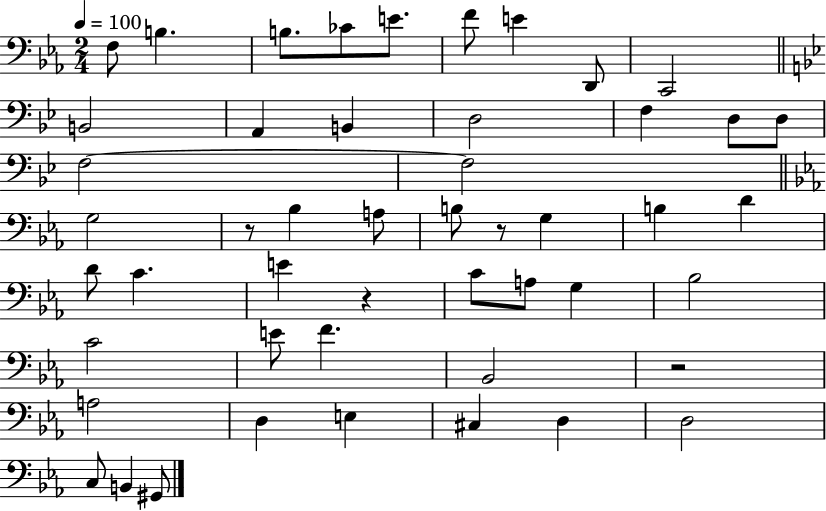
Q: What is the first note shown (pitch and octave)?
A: F3